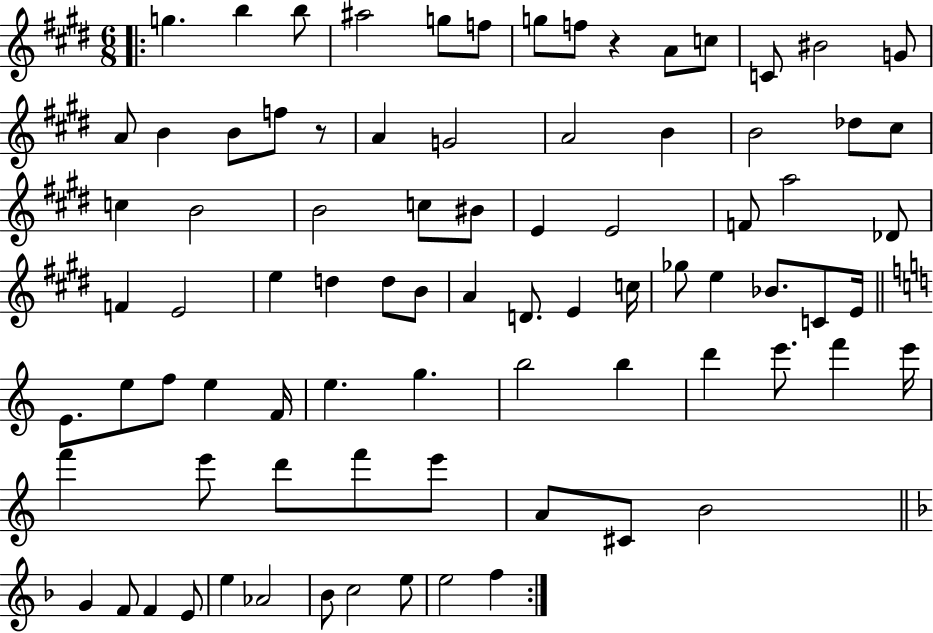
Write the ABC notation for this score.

X:1
T:
M:6/8
L:1/8
K:E
|: =g3 b2 b | ^a4 =g =f | =g =f z2 A =c | =C ^B4 =G |
A B2 B =f z | A2 =G4 | A4 B2 | B4 _d c |
=c2 B4 | B4 =c ^B | E2 E4 | =F a4 _D |
=F2 E4 | e2 =d2 =d B | A2 =D3/2 E2 =c/2 | _g e2 _B3/2 =C E/2 ||
K:C
E3/2 e f e2 F/2 | e3 g3 | b4 b2 | d'2 e'3/2 f'2 e'/2 |
f'2 e' d' f' e' | A ^C B4 ||
K:F
G2 F F2 E | e2 _A4 | B c4 e | e4 f2 :|